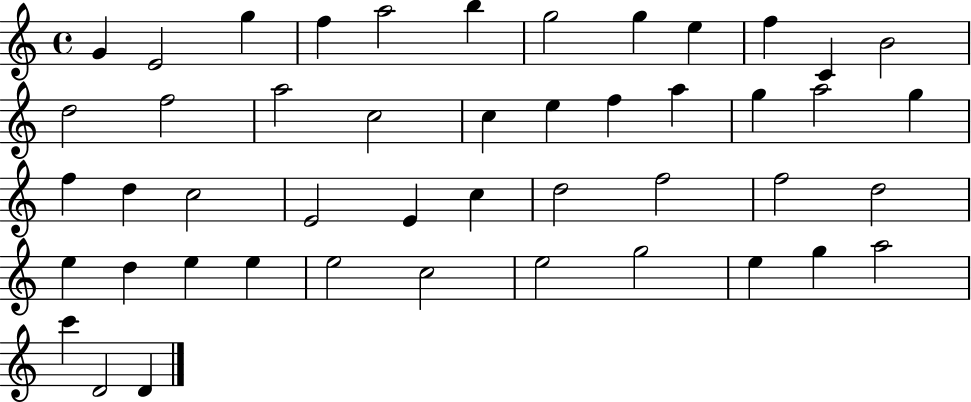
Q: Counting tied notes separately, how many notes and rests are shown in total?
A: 47